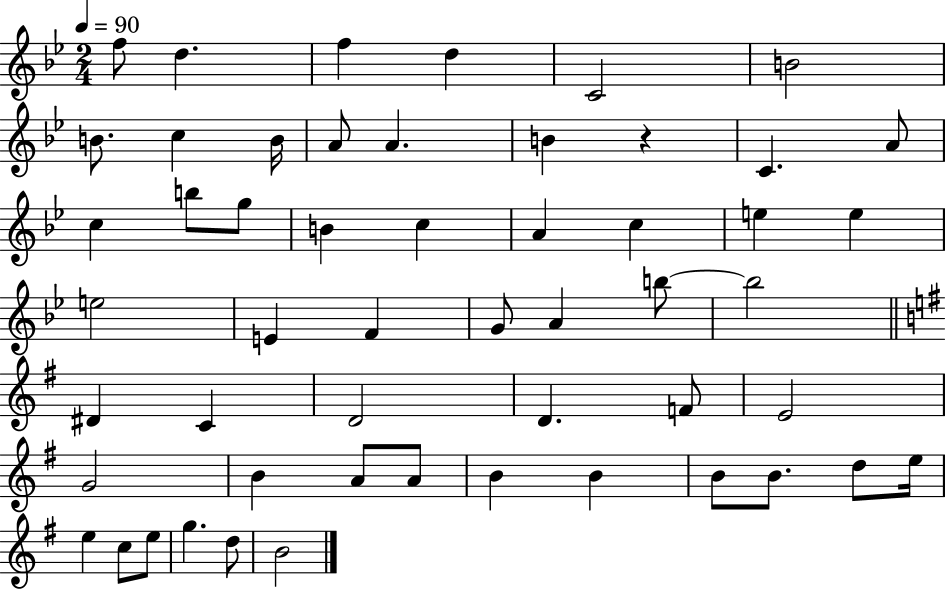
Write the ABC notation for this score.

X:1
T:
M:2/4
L:1/8
Q:1/4=90
K:Bb
f d3 | f2 d2 | C4 | =B4 |
=B3/2 c2 =B/2 | A A3 | =B2 z2 | C3 A |
c2 =b g | =B2 c2 | A2 c2 | =e2 =e2 |
=e4 | =E2 F2 | G A2 =b- | =b4 ||
K:Em
^D2 C2 | D4 | D3 =F | E4 |
G4 | B2 A A | B2 B2 | B B3/2 d e/2 |
e2 c e | g3 d | B4 |]